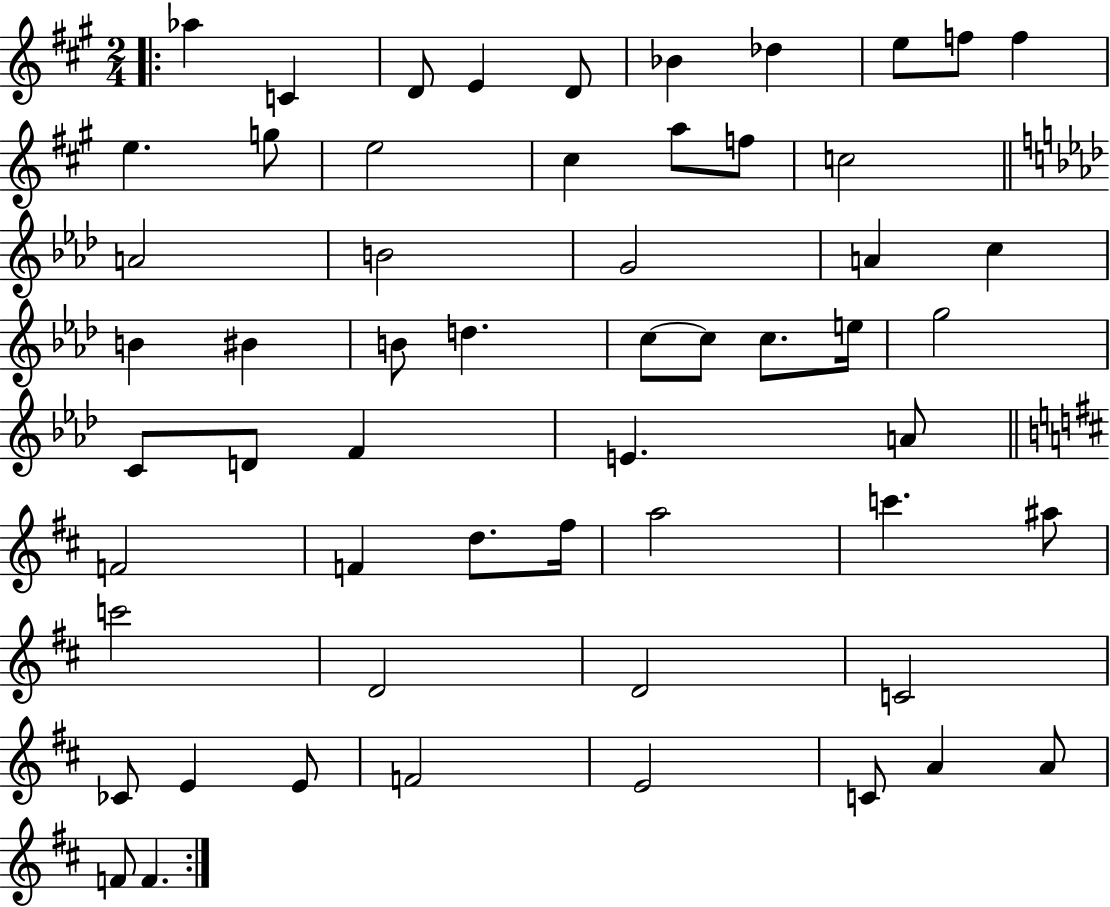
X:1
T:
M:2/4
L:1/8
K:A
|: _a2 =C2 | D E2 D | _B2 _d2 | e =f =f2 |
e3 =g | e4 | c2 a =f | =c4 ||
K:Fm
=A4 | =B4 | G4 | =A2 c2 |
=B2 ^B2 | =B =d3 | c- c c3/2 =e/2 | g4 |
C =D F2 | =E3 =A ||
K:D
=F4 | =F2 d3/2 ^f/2 | a4 | =c'3 ^a |
=c'4 | D4 | D4 | =C4 |
_C E2 E | =F4 | E4 | =C A2 A |
=F =F3 :|